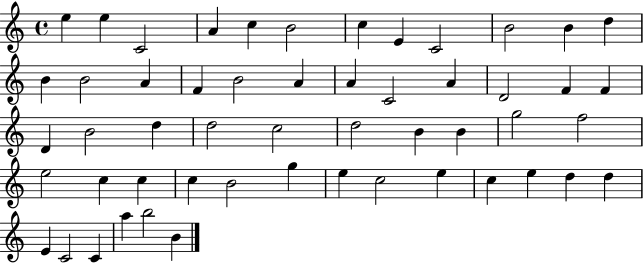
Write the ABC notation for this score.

X:1
T:
M:C
L:1/8
K:C
e2 e2 C4 | A2 c2 B4 | c2 E2 C4 | B4 B2 d2 |
B2 B4 A2 | F2 B4 A2 | A2 C4 A2 | D4 F2 F2 |
D2 B4 d2 | d4 c4 | d4 B2 B2 | g4 f4 |
e4 c2 c2 | c2 B4 g2 | e2 c4 e2 | c2 e2 d2 d2 |
E2 C4 C2 | a2 b4 B2 |]